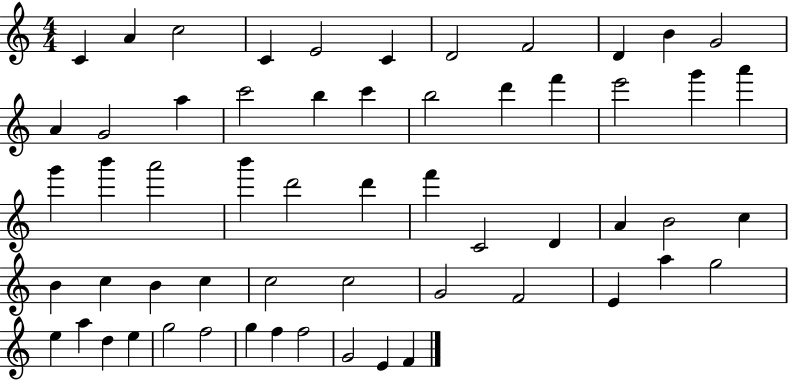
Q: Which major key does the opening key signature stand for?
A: C major